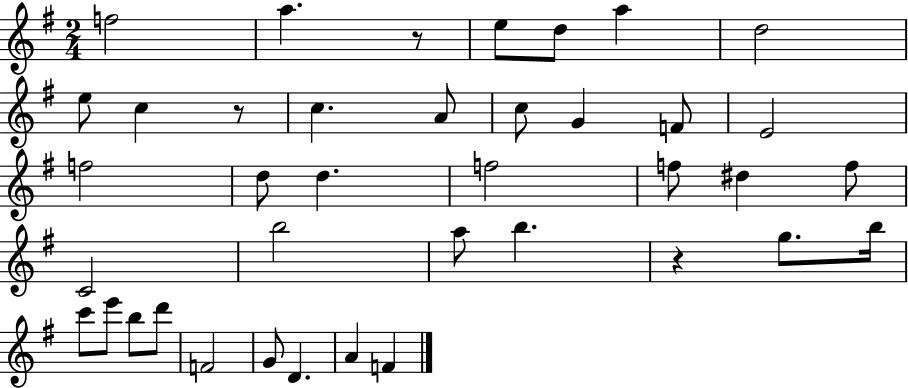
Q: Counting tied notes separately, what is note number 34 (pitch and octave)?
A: D4